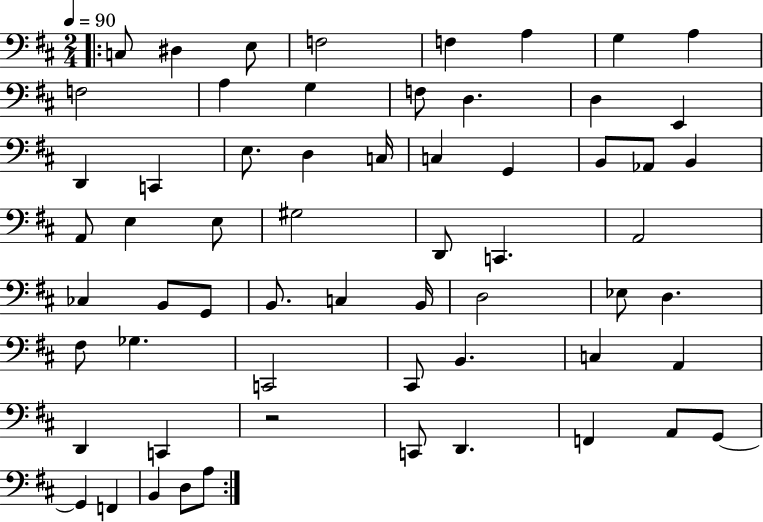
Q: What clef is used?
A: bass